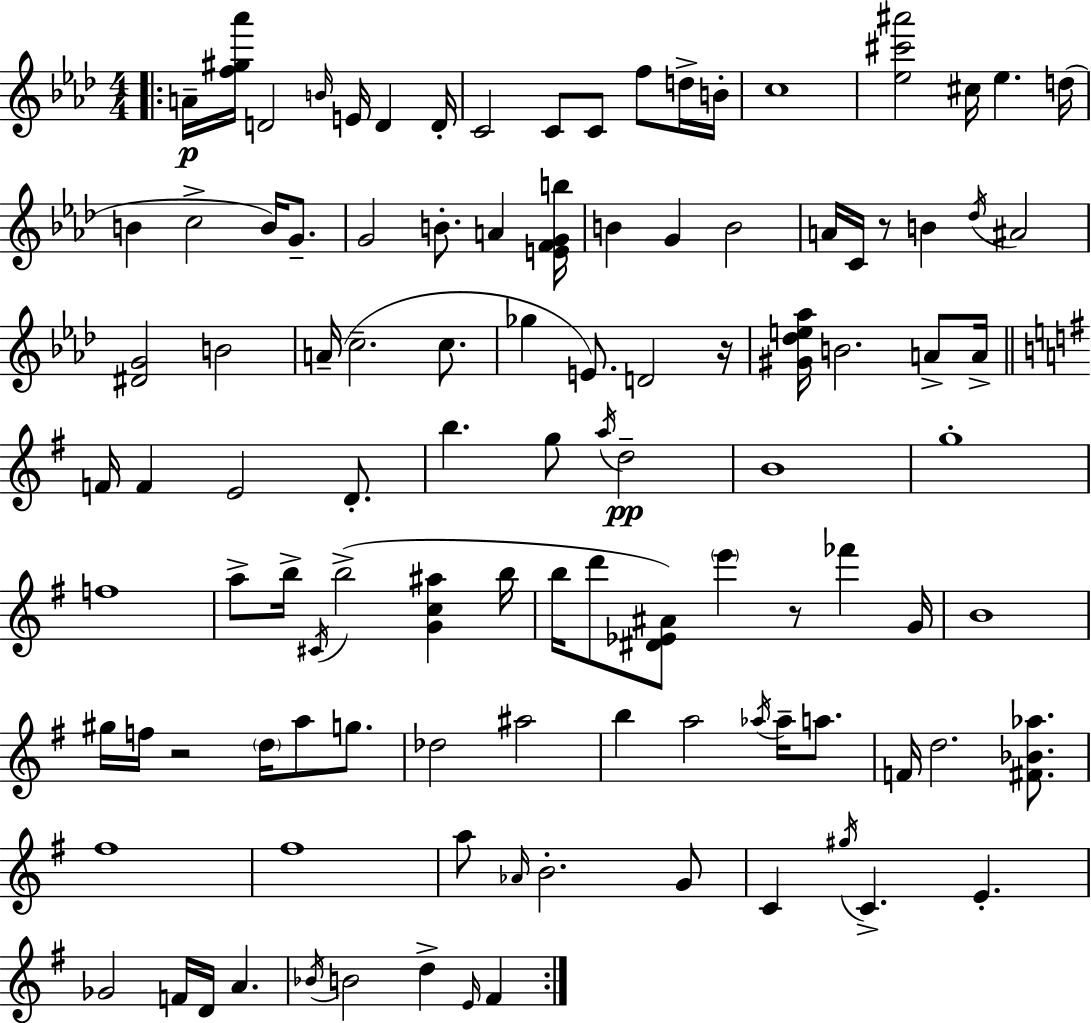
A4/s [F5,G#5,Ab6]/s D4/h {B4/s} E4/s D4/q D4/s C4/h C4/e C4/e F5/e D5/s B4/s C5/w [Eb5,C#6,A#6]/h C#5/s Eb5/q. D5/s B4/q C5/h B4/s G4/e. G4/h B4/e. A4/q [E4,F4,G4,B5]/s B4/q G4/q B4/h A4/s C4/s R/e B4/q {Db5/s} A#4/h [D#4,G4]/h B4/h A4/s C5/h. C5/e. Gb5/q E4/e. D4/h R/s [G#4,Db5,E5,Ab5]/s B4/h. A4/e A4/s F4/s F4/q E4/h D4/e. B5/q. G5/e {A5/s} D5/h B4/w G5/w F5/w A5/e B5/s {C#4/s} B5/h [G4,C5,A#5]/q B5/s B5/s D6/e [D#4,Eb4,A#4]/e E6/q R/e Fb6/q G4/s B4/w G#5/s F5/s R/h D5/s A5/e G5/e. Db5/h A#5/h B5/q A5/h {Ab5/s} Ab5/s A5/e. F4/s D5/h. [F#4,Bb4,Ab5]/e. F#5/w F#5/w A5/e {Ab4/s} B4/h. G4/e C4/q {G#5/s} C4/q. E4/q. Gb4/h F4/s D4/s A4/q. {Bb4/s} B4/h D5/q {E4/s} F#4/q